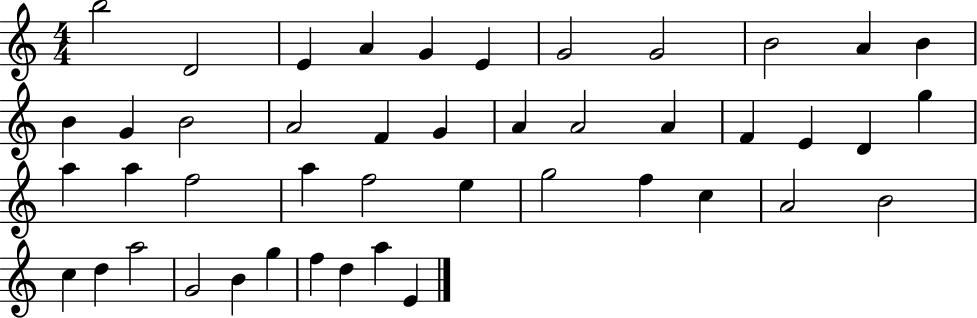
X:1
T:
M:4/4
L:1/8
K:C
b4 D4 | E2 A2 G2 E2 | G4 G4 | B4 A2 B2 |
B2 G2 B4 | A4 F2 G2 | A2 A4 A2 | F2 E2 D2 g2 |
a2 a2 f4 | a2 f4 e2 | g4 f2 c2 | A4 B4 |
c2 d2 a4 | G4 B2 g2 | f2 d2 a2 E2 |]